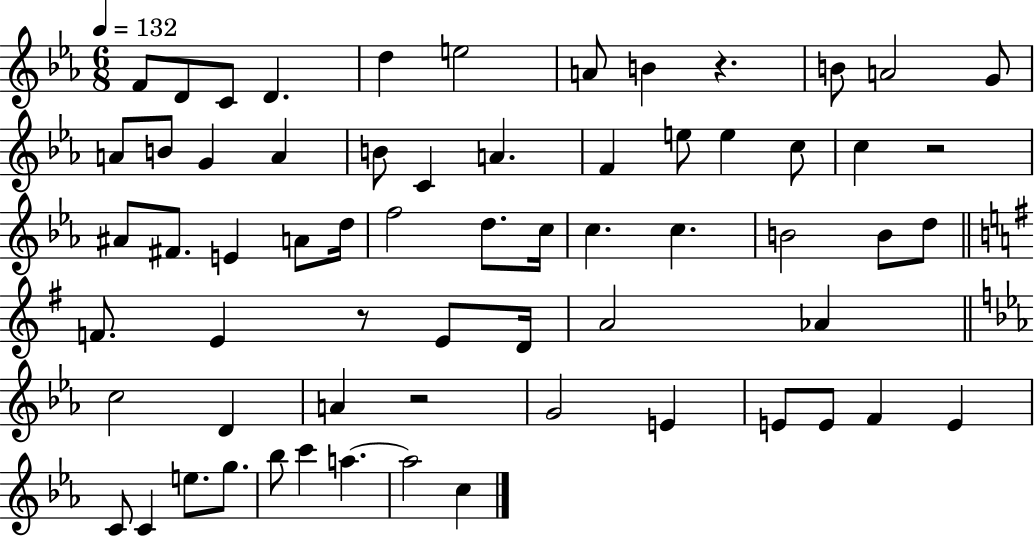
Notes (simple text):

F4/e D4/e C4/e D4/q. D5/q E5/h A4/e B4/q R/q. B4/e A4/h G4/e A4/e B4/e G4/q A4/q B4/e C4/q A4/q. F4/q E5/e E5/q C5/e C5/q R/h A#4/e F#4/e. E4/q A4/e D5/s F5/h D5/e. C5/s C5/q. C5/q. B4/h B4/e D5/e F4/e. E4/q R/e E4/e D4/s A4/h Ab4/q C5/h D4/q A4/q R/h G4/h E4/q E4/e E4/e F4/q E4/q C4/e C4/q E5/e. G5/e. Bb5/e C6/q A5/q. A5/h C5/q